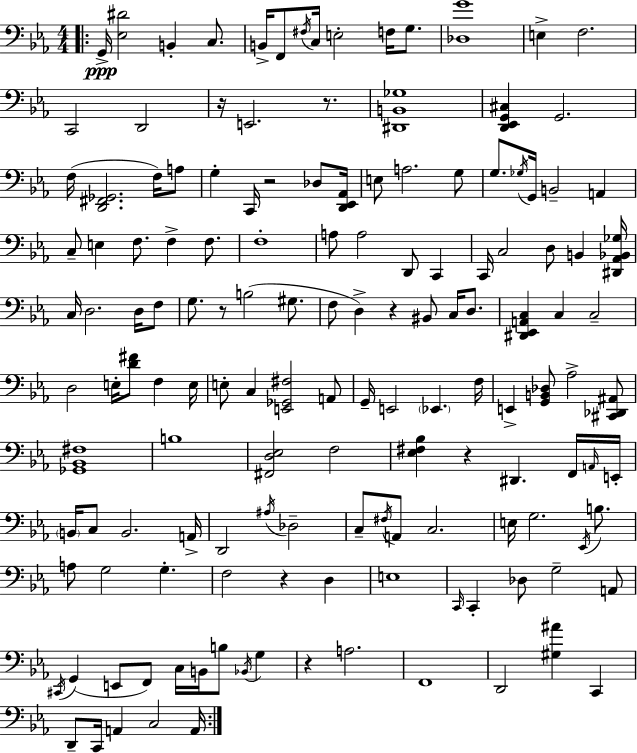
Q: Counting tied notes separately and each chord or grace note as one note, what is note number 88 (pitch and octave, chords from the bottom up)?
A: [Eb3,F#3,Bb3]